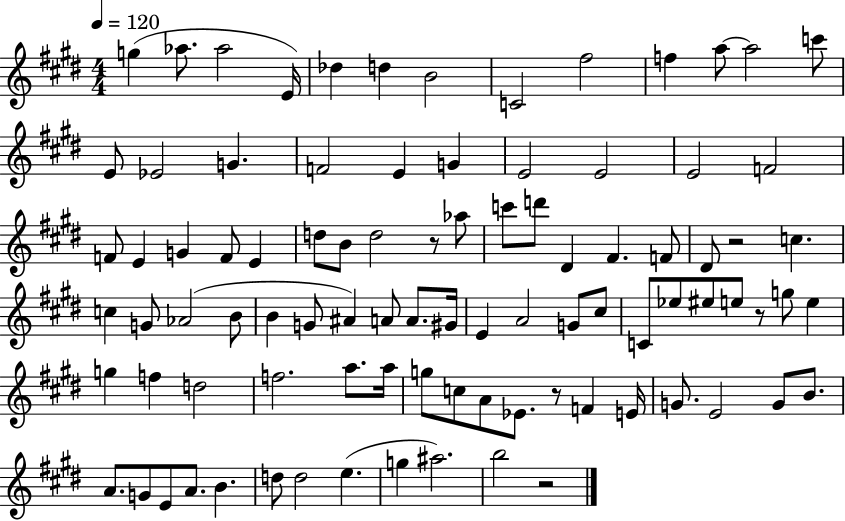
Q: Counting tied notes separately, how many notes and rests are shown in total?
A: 91